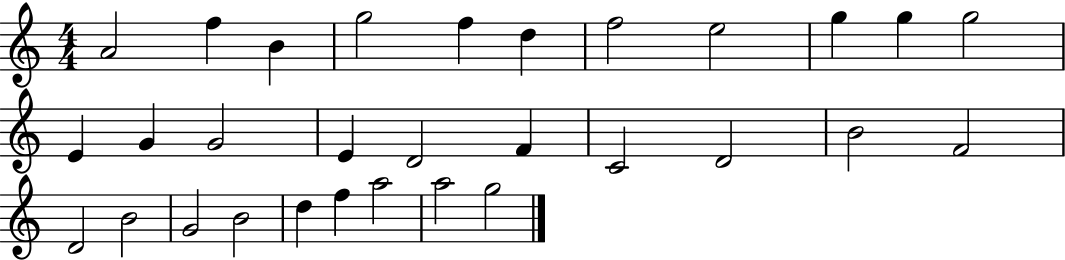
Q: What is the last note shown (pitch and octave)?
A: G5